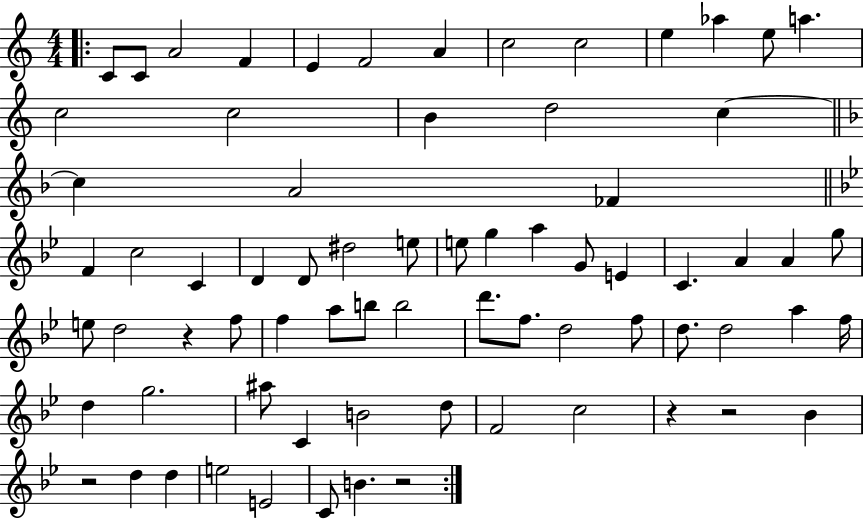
C4/e C4/e A4/h F4/q E4/q F4/h A4/q C5/h C5/h E5/q Ab5/q E5/e A5/q. C5/h C5/h B4/q D5/h C5/q C5/q A4/h Fb4/q F4/q C5/h C4/q D4/q D4/e D#5/h E5/e E5/e G5/q A5/q G4/e E4/q C4/q. A4/q A4/q G5/e E5/e D5/h R/q F5/e F5/q A5/e B5/e B5/h D6/e. F5/e. D5/h F5/e D5/e. D5/h A5/q F5/s D5/q G5/h. A#5/e C4/q B4/h D5/e F4/h C5/h R/q R/h Bb4/q R/h D5/q D5/q E5/h E4/h C4/e B4/q. R/h